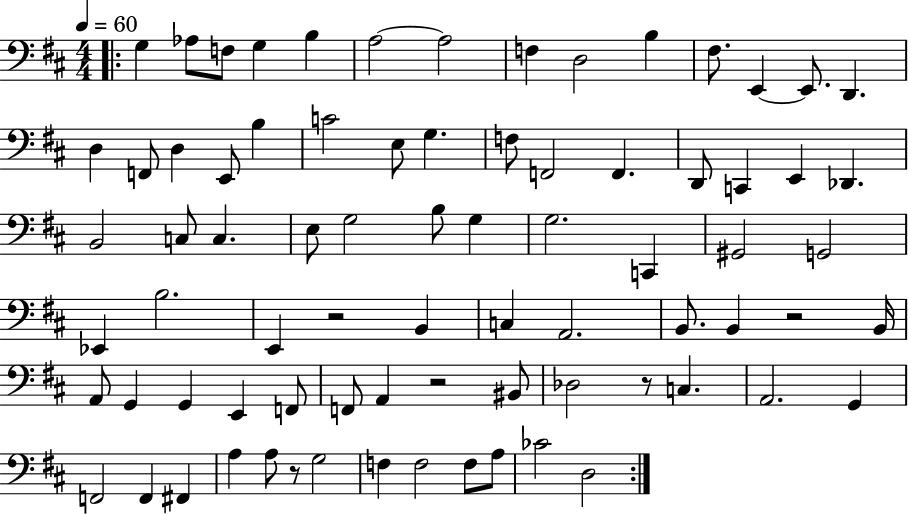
{
  \clef bass
  \numericTimeSignature
  \time 4/4
  \key d \major
  \tempo 4 = 60
  \repeat volta 2 { \bar ".|:" g4 aes8 f8 g4 b4 | a2~ a2 | f4 d2 b4 | fis8. e,4~ e,8. d,4. | \break d4 f,8 d4 e,8 b4 | c'2 e8 g4. | f8 f,2 f,4. | d,8 c,4 e,4 des,4. | \break b,2 c8 c4. | e8 g2 b8 g4 | g2. c,4 | gis,2 g,2 | \break ees,4 b2. | e,4 r2 b,4 | c4 a,2. | b,8. b,4 r2 b,16 | \break a,8 g,4 g,4 e,4 f,8 | f,8 a,4 r2 bis,8 | des2 r8 c4. | a,2. g,4 | \break f,2 f,4 fis,4 | a4 a8 r8 g2 | f4 f2 f8 a8 | ces'2 d2 | \break }
}